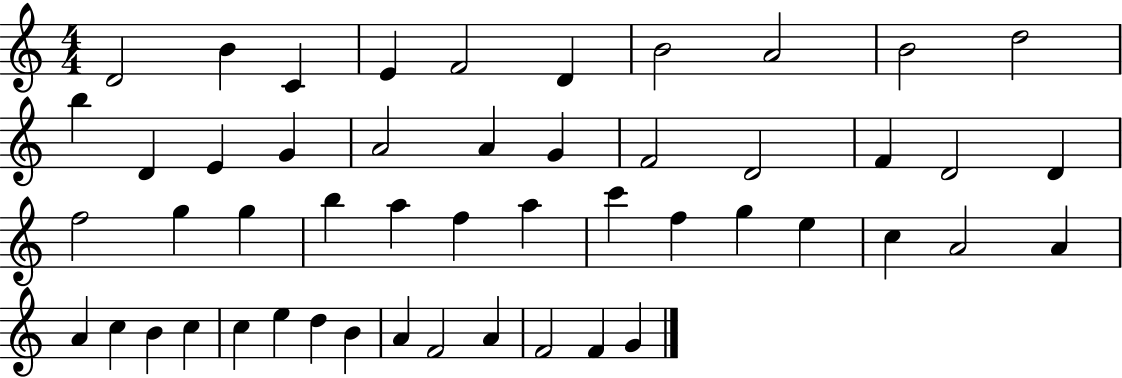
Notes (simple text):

D4/h B4/q C4/q E4/q F4/h D4/q B4/h A4/h B4/h D5/h B5/q D4/q E4/q G4/q A4/h A4/q G4/q F4/h D4/h F4/q D4/h D4/q F5/h G5/q G5/q B5/q A5/q F5/q A5/q C6/q F5/q G5/q E5/q C5/q A4/h A4/q A4/q C5/q B4/q C5/q C5/q E5/q D5/q B4/q A4/q F4/h A4/q F4/h F4/q G4/q